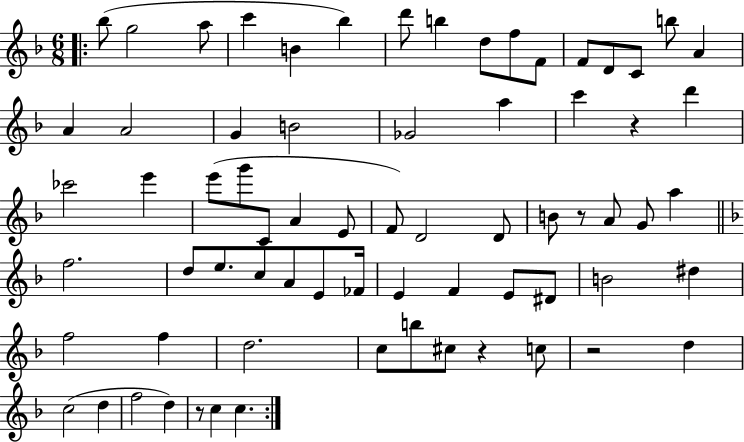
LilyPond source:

{
  \clef treble
  \numericTimeSignature
  \time 6/8
  \key f \major
  \repeat volta 2 { \bar ".|:" bes''8( g''2 a''8 | c'''4 b'4 bes''4) | d'''8 b''4 d''8 f''8 f'8 | f'8 d'8 c'8 b''8 a'4 | \break a'4 a'2 | g'4 b'2 | ges'2 a''4 | c'''4 r4 d'''4 | \break ces'''2 e'''4 | e'''8( g'''8 c'8 a'4 e'8 | f'8) d'2 d'8 | b'8 r8 a'8 g'8 a''4 | \break \bar "||" \break \key d \minor f''2. | d''8 e''8. c''8 a'8 e'8 fes'16 | e'4 f'4 e'8 dis'8 | b'2 dis''4 | \break f''2 f''4 | d''2. | c''8 b''8 cis''8 r4 c''8 | r2 d''4 | \break c''2( d''4 | f''2 d''4) | r8 c''4 c''4. | }
}